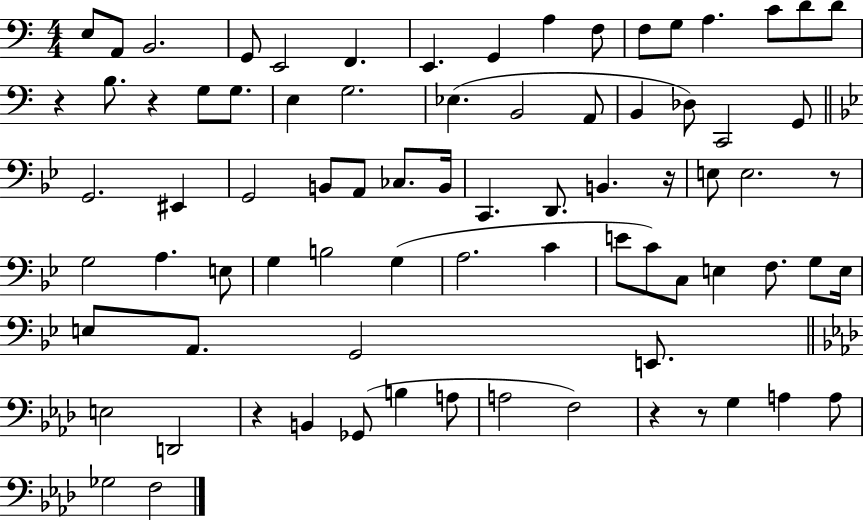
X:1
T:
M:4/4
L:1/8
K:C clef=bass
E, A,, B,,6 | G,, E,,4 F,,3 | E,,3 G,,2 A,2 F, | F, G, A,3 C D D |
z2 B,3/2 z2 G, G,3/2 | E,2 G,6 | (_E,3 B,,4 A,, | B,,2 _D,) C,,4 G,, ||
K:Bb clef=bass
G,,6 ^E,,2 | G,,4 =B,, A,, _C,3/2 =B,,/2 | C,,3 D,,3/2 =B,,3 z/2 | =E, =E,6 z |
G,4 A,3 =E, | G,2 =B,4 (G,2 | A,6 C2 | =E C) C, =E,2 F,3/2 G, =E,/2 |
=E, A,,3/2 G,,4 =E,,3/2 ||
K:Ab clef=bass
=E,4 =D,,4 | z2 =B,,2 (_G,, =B,2 =A, | =A,4 F,4) | z2 z G,2 =A,2 =A, |
_G,4 F,4 |]